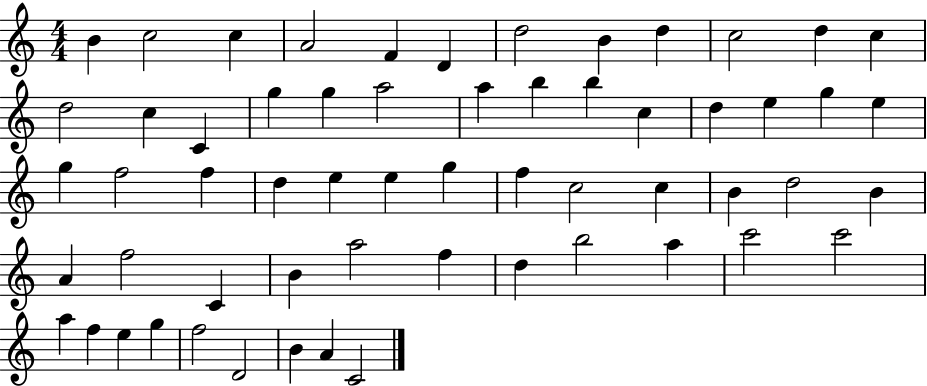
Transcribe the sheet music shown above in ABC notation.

X:1
T:
M:4/4
L:1/8
K:C
B2 c4 c2 | A4 F2 D2 | d4 B2 d2 | c4 d2 c2 |
d4 c2 C2 | g2 g2 a4 | a2 b2 b2 c2 | d2 e2 g2 e2 |
g2 f4 f2 | d2 e2 e2 g2 | f2 c4 c2 | B2 d4 B2 |
A2 f4 C2 | B2 a4 f2 | d2 b4 a2 | c'4 c'4 |
a2 f2 e2 g2 | f4 D4 | B2 A2 C4 |]